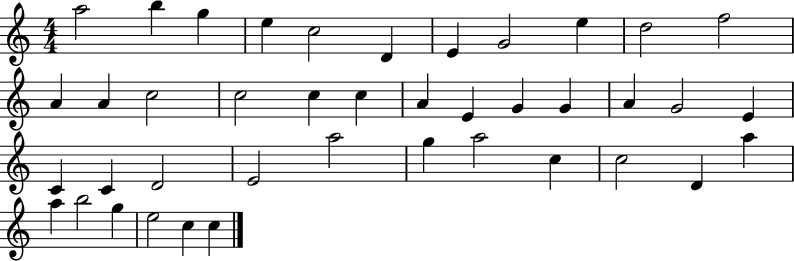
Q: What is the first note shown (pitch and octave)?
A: A5